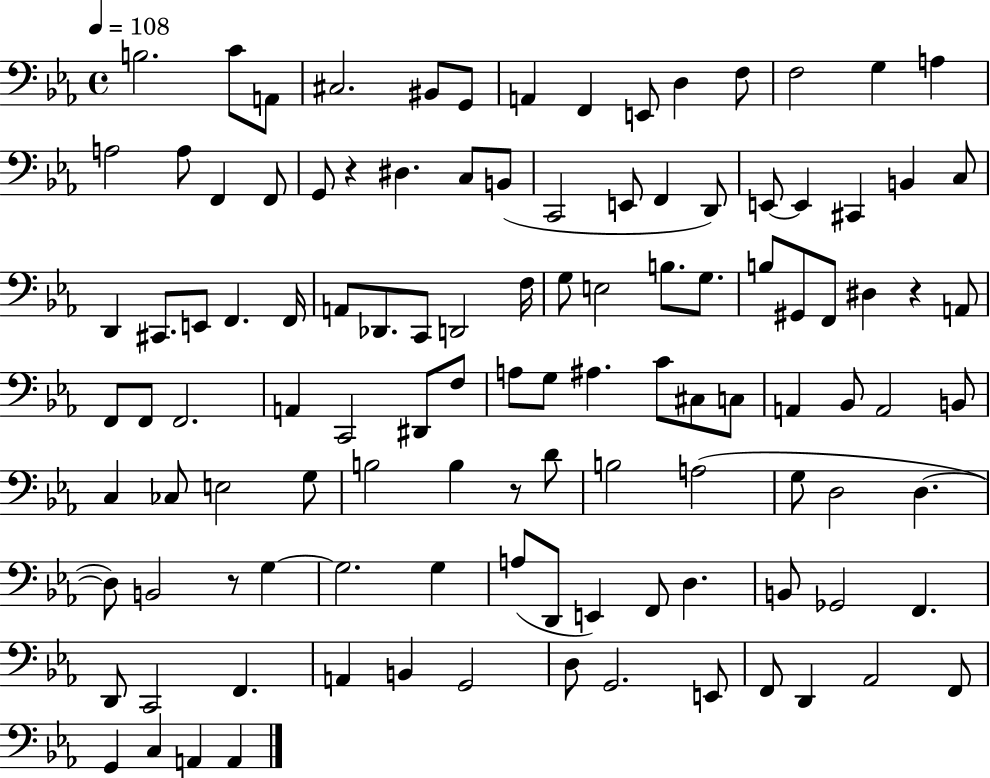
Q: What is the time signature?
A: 4/4